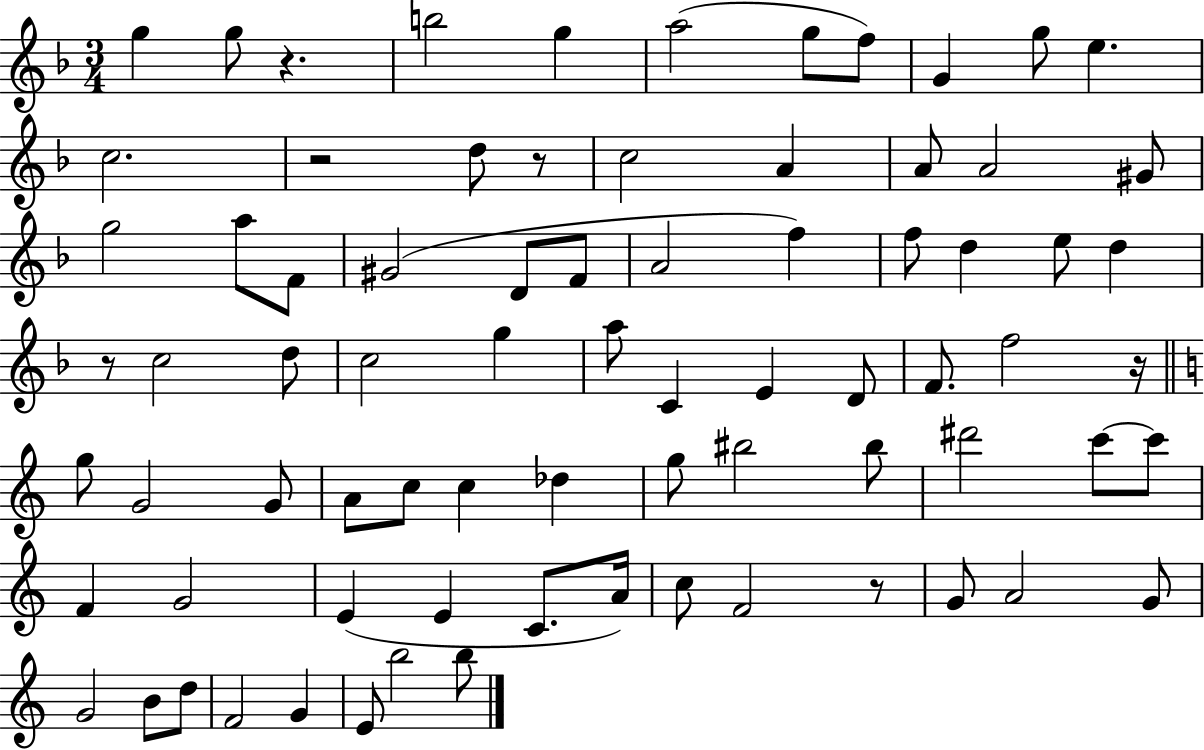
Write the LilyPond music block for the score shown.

{
  \clef treble
  \numericTimeSignature
  \time 3/4
  \key f \major
  g''4 g''8 r4. | b''2 g''4 | a''2( g''8 f''8) | g'4 g''8 e''4. | \break c''2. | r2 d''8 r8 | c''2 a'4 | a'8 a'2 gis'8 | \break g''2 a''8 f'8 | gis'2( d'8 f'8 | a'2 f''4) | f''8 d''4 e''8 d''4 | \break r8 c''2 d''8 | c''2 g''4 | a''8 c'4 e'4 d'8 | f'8. f''2 r16 | \break \bar "||" \break \key c \major g''8 g'2 g'8 | a'8 c''8 c''4 des''4 | g''8 bis''2 bis''8 | dis'''2 c'''8~ c'''8 | \break f'4 g'2 | e'4( e'4 c'8. a'16) | c''8 f'2 r8 | g'8 a'2 g'8 | \break g'2 b'8 d''8 | f'2 g'4 | e'8 b''2 b''8 | \bar "|."
}